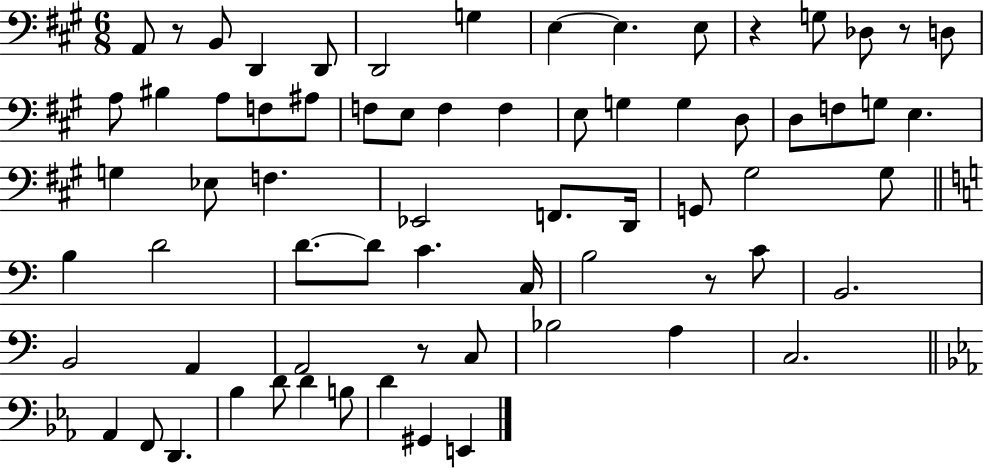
A2/e R/e B2/e D2/q D2/e D2/h G3/q E3/q E3/q. E3/e R/q G3/e Db3/e R/e D3/e A3/e B#3/q A3/e F3/e A#3/e F3/e E3/e F3/q F3/q E3/e G3/q G3/q D3/e D3/e F3/e G3/e E3/q. G3/q Eb3/e F3/q. Eb2/h F2/e. D2/s G2/e G#3/h G#3/e B3/q D4/h D4/e. D4/e C4/q. C3/s B3/h R/e C4/e B2/h. B2/h A2/q A2/h R/e C3/e Bb3/h A3/q C3/h. Ab2/q F2/e D2/q. Bb3/q D4/e D4/q B3/e D4/q G#2/q E2/q